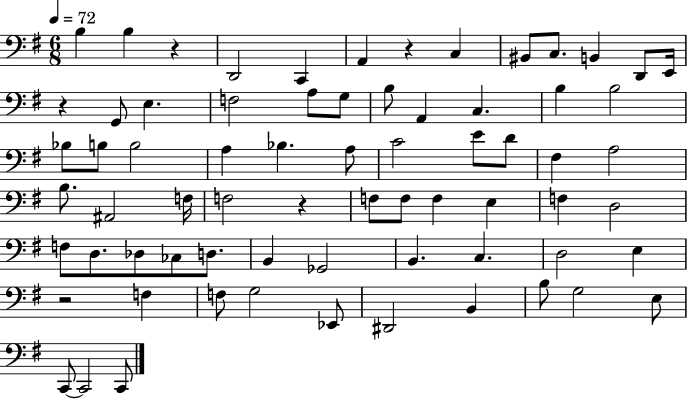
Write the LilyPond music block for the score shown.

{
  \clef bass
  \numericTimeSignature
  \time 6/8
  \key g \major
  \tempo 4 = 72
  b4 b4 r4 | d,2 c,4 | a,4 r4 c4 | bis,8 c8. b,4 d,8 e,16 | \break r4 g,8 e4. | f2 a8 g8 | b8 a,4 c4. | b4 b2 | \break bes8 b8 b2 | a4 bes4. a8 | c'2 e'8 d'8 | fis4 a2 | \break b8. ais,2 f16 | f2 r4 | f8 f8 f4 e4 | f4 d2 | \break f8 d8. des8 ces8 d8. | b,4 ges,2 | b,4. c4. | d2 e4 | \break r2 f4 | f8 g2 ees,8 | dis,2 b,4 | b8 g2 e8 | \break c,8~ c,2 c,8 | \bar "|."
}